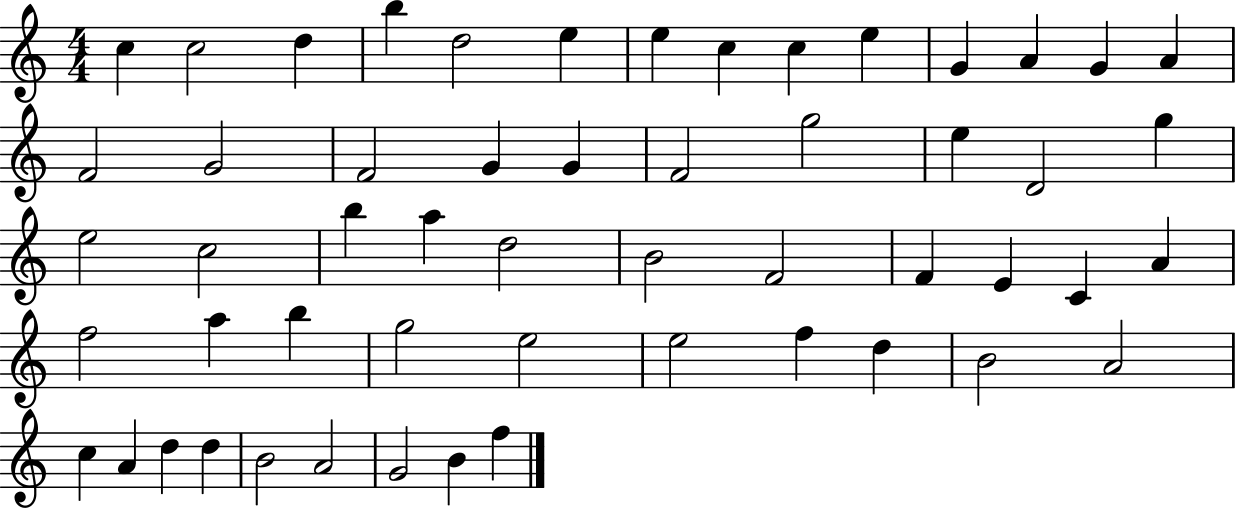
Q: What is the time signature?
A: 4/4